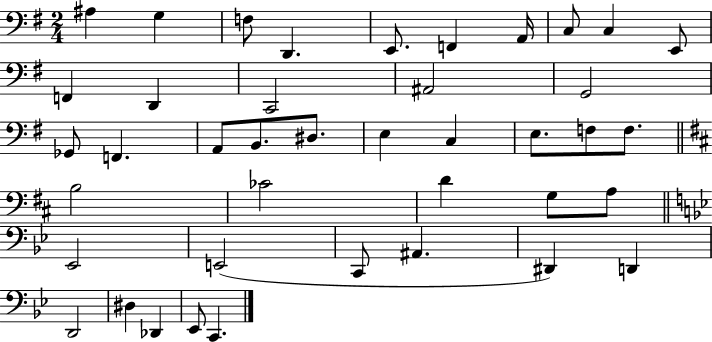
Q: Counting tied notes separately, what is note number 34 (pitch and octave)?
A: A#2